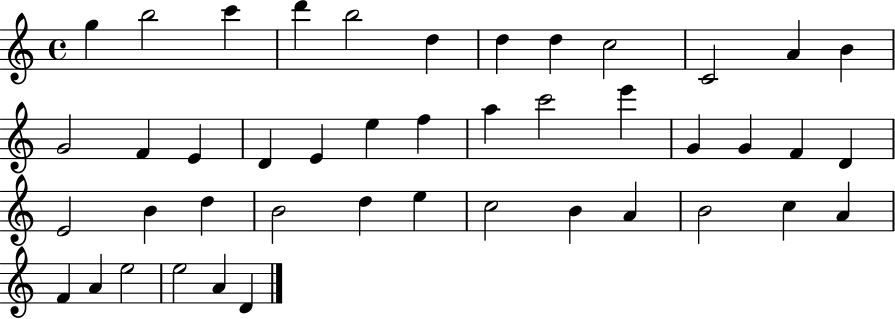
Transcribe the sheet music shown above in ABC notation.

X:1
T:
M:C
L:1/8
K:C
g2 b4 c'2 | d'2 b4 d2 | d2 d2 c4 | C4 A2 B2 |
G4 F2 E2 | D2 E2 e2 f2 | a2 c'4 e'2 | G2 G2 F2 D2 |
E4 B2 d2 | B4 d2 e2 | c4 B2 A2 | B4 c2 A2 |
F2 A2 e4 | e4 A2 D2 |]